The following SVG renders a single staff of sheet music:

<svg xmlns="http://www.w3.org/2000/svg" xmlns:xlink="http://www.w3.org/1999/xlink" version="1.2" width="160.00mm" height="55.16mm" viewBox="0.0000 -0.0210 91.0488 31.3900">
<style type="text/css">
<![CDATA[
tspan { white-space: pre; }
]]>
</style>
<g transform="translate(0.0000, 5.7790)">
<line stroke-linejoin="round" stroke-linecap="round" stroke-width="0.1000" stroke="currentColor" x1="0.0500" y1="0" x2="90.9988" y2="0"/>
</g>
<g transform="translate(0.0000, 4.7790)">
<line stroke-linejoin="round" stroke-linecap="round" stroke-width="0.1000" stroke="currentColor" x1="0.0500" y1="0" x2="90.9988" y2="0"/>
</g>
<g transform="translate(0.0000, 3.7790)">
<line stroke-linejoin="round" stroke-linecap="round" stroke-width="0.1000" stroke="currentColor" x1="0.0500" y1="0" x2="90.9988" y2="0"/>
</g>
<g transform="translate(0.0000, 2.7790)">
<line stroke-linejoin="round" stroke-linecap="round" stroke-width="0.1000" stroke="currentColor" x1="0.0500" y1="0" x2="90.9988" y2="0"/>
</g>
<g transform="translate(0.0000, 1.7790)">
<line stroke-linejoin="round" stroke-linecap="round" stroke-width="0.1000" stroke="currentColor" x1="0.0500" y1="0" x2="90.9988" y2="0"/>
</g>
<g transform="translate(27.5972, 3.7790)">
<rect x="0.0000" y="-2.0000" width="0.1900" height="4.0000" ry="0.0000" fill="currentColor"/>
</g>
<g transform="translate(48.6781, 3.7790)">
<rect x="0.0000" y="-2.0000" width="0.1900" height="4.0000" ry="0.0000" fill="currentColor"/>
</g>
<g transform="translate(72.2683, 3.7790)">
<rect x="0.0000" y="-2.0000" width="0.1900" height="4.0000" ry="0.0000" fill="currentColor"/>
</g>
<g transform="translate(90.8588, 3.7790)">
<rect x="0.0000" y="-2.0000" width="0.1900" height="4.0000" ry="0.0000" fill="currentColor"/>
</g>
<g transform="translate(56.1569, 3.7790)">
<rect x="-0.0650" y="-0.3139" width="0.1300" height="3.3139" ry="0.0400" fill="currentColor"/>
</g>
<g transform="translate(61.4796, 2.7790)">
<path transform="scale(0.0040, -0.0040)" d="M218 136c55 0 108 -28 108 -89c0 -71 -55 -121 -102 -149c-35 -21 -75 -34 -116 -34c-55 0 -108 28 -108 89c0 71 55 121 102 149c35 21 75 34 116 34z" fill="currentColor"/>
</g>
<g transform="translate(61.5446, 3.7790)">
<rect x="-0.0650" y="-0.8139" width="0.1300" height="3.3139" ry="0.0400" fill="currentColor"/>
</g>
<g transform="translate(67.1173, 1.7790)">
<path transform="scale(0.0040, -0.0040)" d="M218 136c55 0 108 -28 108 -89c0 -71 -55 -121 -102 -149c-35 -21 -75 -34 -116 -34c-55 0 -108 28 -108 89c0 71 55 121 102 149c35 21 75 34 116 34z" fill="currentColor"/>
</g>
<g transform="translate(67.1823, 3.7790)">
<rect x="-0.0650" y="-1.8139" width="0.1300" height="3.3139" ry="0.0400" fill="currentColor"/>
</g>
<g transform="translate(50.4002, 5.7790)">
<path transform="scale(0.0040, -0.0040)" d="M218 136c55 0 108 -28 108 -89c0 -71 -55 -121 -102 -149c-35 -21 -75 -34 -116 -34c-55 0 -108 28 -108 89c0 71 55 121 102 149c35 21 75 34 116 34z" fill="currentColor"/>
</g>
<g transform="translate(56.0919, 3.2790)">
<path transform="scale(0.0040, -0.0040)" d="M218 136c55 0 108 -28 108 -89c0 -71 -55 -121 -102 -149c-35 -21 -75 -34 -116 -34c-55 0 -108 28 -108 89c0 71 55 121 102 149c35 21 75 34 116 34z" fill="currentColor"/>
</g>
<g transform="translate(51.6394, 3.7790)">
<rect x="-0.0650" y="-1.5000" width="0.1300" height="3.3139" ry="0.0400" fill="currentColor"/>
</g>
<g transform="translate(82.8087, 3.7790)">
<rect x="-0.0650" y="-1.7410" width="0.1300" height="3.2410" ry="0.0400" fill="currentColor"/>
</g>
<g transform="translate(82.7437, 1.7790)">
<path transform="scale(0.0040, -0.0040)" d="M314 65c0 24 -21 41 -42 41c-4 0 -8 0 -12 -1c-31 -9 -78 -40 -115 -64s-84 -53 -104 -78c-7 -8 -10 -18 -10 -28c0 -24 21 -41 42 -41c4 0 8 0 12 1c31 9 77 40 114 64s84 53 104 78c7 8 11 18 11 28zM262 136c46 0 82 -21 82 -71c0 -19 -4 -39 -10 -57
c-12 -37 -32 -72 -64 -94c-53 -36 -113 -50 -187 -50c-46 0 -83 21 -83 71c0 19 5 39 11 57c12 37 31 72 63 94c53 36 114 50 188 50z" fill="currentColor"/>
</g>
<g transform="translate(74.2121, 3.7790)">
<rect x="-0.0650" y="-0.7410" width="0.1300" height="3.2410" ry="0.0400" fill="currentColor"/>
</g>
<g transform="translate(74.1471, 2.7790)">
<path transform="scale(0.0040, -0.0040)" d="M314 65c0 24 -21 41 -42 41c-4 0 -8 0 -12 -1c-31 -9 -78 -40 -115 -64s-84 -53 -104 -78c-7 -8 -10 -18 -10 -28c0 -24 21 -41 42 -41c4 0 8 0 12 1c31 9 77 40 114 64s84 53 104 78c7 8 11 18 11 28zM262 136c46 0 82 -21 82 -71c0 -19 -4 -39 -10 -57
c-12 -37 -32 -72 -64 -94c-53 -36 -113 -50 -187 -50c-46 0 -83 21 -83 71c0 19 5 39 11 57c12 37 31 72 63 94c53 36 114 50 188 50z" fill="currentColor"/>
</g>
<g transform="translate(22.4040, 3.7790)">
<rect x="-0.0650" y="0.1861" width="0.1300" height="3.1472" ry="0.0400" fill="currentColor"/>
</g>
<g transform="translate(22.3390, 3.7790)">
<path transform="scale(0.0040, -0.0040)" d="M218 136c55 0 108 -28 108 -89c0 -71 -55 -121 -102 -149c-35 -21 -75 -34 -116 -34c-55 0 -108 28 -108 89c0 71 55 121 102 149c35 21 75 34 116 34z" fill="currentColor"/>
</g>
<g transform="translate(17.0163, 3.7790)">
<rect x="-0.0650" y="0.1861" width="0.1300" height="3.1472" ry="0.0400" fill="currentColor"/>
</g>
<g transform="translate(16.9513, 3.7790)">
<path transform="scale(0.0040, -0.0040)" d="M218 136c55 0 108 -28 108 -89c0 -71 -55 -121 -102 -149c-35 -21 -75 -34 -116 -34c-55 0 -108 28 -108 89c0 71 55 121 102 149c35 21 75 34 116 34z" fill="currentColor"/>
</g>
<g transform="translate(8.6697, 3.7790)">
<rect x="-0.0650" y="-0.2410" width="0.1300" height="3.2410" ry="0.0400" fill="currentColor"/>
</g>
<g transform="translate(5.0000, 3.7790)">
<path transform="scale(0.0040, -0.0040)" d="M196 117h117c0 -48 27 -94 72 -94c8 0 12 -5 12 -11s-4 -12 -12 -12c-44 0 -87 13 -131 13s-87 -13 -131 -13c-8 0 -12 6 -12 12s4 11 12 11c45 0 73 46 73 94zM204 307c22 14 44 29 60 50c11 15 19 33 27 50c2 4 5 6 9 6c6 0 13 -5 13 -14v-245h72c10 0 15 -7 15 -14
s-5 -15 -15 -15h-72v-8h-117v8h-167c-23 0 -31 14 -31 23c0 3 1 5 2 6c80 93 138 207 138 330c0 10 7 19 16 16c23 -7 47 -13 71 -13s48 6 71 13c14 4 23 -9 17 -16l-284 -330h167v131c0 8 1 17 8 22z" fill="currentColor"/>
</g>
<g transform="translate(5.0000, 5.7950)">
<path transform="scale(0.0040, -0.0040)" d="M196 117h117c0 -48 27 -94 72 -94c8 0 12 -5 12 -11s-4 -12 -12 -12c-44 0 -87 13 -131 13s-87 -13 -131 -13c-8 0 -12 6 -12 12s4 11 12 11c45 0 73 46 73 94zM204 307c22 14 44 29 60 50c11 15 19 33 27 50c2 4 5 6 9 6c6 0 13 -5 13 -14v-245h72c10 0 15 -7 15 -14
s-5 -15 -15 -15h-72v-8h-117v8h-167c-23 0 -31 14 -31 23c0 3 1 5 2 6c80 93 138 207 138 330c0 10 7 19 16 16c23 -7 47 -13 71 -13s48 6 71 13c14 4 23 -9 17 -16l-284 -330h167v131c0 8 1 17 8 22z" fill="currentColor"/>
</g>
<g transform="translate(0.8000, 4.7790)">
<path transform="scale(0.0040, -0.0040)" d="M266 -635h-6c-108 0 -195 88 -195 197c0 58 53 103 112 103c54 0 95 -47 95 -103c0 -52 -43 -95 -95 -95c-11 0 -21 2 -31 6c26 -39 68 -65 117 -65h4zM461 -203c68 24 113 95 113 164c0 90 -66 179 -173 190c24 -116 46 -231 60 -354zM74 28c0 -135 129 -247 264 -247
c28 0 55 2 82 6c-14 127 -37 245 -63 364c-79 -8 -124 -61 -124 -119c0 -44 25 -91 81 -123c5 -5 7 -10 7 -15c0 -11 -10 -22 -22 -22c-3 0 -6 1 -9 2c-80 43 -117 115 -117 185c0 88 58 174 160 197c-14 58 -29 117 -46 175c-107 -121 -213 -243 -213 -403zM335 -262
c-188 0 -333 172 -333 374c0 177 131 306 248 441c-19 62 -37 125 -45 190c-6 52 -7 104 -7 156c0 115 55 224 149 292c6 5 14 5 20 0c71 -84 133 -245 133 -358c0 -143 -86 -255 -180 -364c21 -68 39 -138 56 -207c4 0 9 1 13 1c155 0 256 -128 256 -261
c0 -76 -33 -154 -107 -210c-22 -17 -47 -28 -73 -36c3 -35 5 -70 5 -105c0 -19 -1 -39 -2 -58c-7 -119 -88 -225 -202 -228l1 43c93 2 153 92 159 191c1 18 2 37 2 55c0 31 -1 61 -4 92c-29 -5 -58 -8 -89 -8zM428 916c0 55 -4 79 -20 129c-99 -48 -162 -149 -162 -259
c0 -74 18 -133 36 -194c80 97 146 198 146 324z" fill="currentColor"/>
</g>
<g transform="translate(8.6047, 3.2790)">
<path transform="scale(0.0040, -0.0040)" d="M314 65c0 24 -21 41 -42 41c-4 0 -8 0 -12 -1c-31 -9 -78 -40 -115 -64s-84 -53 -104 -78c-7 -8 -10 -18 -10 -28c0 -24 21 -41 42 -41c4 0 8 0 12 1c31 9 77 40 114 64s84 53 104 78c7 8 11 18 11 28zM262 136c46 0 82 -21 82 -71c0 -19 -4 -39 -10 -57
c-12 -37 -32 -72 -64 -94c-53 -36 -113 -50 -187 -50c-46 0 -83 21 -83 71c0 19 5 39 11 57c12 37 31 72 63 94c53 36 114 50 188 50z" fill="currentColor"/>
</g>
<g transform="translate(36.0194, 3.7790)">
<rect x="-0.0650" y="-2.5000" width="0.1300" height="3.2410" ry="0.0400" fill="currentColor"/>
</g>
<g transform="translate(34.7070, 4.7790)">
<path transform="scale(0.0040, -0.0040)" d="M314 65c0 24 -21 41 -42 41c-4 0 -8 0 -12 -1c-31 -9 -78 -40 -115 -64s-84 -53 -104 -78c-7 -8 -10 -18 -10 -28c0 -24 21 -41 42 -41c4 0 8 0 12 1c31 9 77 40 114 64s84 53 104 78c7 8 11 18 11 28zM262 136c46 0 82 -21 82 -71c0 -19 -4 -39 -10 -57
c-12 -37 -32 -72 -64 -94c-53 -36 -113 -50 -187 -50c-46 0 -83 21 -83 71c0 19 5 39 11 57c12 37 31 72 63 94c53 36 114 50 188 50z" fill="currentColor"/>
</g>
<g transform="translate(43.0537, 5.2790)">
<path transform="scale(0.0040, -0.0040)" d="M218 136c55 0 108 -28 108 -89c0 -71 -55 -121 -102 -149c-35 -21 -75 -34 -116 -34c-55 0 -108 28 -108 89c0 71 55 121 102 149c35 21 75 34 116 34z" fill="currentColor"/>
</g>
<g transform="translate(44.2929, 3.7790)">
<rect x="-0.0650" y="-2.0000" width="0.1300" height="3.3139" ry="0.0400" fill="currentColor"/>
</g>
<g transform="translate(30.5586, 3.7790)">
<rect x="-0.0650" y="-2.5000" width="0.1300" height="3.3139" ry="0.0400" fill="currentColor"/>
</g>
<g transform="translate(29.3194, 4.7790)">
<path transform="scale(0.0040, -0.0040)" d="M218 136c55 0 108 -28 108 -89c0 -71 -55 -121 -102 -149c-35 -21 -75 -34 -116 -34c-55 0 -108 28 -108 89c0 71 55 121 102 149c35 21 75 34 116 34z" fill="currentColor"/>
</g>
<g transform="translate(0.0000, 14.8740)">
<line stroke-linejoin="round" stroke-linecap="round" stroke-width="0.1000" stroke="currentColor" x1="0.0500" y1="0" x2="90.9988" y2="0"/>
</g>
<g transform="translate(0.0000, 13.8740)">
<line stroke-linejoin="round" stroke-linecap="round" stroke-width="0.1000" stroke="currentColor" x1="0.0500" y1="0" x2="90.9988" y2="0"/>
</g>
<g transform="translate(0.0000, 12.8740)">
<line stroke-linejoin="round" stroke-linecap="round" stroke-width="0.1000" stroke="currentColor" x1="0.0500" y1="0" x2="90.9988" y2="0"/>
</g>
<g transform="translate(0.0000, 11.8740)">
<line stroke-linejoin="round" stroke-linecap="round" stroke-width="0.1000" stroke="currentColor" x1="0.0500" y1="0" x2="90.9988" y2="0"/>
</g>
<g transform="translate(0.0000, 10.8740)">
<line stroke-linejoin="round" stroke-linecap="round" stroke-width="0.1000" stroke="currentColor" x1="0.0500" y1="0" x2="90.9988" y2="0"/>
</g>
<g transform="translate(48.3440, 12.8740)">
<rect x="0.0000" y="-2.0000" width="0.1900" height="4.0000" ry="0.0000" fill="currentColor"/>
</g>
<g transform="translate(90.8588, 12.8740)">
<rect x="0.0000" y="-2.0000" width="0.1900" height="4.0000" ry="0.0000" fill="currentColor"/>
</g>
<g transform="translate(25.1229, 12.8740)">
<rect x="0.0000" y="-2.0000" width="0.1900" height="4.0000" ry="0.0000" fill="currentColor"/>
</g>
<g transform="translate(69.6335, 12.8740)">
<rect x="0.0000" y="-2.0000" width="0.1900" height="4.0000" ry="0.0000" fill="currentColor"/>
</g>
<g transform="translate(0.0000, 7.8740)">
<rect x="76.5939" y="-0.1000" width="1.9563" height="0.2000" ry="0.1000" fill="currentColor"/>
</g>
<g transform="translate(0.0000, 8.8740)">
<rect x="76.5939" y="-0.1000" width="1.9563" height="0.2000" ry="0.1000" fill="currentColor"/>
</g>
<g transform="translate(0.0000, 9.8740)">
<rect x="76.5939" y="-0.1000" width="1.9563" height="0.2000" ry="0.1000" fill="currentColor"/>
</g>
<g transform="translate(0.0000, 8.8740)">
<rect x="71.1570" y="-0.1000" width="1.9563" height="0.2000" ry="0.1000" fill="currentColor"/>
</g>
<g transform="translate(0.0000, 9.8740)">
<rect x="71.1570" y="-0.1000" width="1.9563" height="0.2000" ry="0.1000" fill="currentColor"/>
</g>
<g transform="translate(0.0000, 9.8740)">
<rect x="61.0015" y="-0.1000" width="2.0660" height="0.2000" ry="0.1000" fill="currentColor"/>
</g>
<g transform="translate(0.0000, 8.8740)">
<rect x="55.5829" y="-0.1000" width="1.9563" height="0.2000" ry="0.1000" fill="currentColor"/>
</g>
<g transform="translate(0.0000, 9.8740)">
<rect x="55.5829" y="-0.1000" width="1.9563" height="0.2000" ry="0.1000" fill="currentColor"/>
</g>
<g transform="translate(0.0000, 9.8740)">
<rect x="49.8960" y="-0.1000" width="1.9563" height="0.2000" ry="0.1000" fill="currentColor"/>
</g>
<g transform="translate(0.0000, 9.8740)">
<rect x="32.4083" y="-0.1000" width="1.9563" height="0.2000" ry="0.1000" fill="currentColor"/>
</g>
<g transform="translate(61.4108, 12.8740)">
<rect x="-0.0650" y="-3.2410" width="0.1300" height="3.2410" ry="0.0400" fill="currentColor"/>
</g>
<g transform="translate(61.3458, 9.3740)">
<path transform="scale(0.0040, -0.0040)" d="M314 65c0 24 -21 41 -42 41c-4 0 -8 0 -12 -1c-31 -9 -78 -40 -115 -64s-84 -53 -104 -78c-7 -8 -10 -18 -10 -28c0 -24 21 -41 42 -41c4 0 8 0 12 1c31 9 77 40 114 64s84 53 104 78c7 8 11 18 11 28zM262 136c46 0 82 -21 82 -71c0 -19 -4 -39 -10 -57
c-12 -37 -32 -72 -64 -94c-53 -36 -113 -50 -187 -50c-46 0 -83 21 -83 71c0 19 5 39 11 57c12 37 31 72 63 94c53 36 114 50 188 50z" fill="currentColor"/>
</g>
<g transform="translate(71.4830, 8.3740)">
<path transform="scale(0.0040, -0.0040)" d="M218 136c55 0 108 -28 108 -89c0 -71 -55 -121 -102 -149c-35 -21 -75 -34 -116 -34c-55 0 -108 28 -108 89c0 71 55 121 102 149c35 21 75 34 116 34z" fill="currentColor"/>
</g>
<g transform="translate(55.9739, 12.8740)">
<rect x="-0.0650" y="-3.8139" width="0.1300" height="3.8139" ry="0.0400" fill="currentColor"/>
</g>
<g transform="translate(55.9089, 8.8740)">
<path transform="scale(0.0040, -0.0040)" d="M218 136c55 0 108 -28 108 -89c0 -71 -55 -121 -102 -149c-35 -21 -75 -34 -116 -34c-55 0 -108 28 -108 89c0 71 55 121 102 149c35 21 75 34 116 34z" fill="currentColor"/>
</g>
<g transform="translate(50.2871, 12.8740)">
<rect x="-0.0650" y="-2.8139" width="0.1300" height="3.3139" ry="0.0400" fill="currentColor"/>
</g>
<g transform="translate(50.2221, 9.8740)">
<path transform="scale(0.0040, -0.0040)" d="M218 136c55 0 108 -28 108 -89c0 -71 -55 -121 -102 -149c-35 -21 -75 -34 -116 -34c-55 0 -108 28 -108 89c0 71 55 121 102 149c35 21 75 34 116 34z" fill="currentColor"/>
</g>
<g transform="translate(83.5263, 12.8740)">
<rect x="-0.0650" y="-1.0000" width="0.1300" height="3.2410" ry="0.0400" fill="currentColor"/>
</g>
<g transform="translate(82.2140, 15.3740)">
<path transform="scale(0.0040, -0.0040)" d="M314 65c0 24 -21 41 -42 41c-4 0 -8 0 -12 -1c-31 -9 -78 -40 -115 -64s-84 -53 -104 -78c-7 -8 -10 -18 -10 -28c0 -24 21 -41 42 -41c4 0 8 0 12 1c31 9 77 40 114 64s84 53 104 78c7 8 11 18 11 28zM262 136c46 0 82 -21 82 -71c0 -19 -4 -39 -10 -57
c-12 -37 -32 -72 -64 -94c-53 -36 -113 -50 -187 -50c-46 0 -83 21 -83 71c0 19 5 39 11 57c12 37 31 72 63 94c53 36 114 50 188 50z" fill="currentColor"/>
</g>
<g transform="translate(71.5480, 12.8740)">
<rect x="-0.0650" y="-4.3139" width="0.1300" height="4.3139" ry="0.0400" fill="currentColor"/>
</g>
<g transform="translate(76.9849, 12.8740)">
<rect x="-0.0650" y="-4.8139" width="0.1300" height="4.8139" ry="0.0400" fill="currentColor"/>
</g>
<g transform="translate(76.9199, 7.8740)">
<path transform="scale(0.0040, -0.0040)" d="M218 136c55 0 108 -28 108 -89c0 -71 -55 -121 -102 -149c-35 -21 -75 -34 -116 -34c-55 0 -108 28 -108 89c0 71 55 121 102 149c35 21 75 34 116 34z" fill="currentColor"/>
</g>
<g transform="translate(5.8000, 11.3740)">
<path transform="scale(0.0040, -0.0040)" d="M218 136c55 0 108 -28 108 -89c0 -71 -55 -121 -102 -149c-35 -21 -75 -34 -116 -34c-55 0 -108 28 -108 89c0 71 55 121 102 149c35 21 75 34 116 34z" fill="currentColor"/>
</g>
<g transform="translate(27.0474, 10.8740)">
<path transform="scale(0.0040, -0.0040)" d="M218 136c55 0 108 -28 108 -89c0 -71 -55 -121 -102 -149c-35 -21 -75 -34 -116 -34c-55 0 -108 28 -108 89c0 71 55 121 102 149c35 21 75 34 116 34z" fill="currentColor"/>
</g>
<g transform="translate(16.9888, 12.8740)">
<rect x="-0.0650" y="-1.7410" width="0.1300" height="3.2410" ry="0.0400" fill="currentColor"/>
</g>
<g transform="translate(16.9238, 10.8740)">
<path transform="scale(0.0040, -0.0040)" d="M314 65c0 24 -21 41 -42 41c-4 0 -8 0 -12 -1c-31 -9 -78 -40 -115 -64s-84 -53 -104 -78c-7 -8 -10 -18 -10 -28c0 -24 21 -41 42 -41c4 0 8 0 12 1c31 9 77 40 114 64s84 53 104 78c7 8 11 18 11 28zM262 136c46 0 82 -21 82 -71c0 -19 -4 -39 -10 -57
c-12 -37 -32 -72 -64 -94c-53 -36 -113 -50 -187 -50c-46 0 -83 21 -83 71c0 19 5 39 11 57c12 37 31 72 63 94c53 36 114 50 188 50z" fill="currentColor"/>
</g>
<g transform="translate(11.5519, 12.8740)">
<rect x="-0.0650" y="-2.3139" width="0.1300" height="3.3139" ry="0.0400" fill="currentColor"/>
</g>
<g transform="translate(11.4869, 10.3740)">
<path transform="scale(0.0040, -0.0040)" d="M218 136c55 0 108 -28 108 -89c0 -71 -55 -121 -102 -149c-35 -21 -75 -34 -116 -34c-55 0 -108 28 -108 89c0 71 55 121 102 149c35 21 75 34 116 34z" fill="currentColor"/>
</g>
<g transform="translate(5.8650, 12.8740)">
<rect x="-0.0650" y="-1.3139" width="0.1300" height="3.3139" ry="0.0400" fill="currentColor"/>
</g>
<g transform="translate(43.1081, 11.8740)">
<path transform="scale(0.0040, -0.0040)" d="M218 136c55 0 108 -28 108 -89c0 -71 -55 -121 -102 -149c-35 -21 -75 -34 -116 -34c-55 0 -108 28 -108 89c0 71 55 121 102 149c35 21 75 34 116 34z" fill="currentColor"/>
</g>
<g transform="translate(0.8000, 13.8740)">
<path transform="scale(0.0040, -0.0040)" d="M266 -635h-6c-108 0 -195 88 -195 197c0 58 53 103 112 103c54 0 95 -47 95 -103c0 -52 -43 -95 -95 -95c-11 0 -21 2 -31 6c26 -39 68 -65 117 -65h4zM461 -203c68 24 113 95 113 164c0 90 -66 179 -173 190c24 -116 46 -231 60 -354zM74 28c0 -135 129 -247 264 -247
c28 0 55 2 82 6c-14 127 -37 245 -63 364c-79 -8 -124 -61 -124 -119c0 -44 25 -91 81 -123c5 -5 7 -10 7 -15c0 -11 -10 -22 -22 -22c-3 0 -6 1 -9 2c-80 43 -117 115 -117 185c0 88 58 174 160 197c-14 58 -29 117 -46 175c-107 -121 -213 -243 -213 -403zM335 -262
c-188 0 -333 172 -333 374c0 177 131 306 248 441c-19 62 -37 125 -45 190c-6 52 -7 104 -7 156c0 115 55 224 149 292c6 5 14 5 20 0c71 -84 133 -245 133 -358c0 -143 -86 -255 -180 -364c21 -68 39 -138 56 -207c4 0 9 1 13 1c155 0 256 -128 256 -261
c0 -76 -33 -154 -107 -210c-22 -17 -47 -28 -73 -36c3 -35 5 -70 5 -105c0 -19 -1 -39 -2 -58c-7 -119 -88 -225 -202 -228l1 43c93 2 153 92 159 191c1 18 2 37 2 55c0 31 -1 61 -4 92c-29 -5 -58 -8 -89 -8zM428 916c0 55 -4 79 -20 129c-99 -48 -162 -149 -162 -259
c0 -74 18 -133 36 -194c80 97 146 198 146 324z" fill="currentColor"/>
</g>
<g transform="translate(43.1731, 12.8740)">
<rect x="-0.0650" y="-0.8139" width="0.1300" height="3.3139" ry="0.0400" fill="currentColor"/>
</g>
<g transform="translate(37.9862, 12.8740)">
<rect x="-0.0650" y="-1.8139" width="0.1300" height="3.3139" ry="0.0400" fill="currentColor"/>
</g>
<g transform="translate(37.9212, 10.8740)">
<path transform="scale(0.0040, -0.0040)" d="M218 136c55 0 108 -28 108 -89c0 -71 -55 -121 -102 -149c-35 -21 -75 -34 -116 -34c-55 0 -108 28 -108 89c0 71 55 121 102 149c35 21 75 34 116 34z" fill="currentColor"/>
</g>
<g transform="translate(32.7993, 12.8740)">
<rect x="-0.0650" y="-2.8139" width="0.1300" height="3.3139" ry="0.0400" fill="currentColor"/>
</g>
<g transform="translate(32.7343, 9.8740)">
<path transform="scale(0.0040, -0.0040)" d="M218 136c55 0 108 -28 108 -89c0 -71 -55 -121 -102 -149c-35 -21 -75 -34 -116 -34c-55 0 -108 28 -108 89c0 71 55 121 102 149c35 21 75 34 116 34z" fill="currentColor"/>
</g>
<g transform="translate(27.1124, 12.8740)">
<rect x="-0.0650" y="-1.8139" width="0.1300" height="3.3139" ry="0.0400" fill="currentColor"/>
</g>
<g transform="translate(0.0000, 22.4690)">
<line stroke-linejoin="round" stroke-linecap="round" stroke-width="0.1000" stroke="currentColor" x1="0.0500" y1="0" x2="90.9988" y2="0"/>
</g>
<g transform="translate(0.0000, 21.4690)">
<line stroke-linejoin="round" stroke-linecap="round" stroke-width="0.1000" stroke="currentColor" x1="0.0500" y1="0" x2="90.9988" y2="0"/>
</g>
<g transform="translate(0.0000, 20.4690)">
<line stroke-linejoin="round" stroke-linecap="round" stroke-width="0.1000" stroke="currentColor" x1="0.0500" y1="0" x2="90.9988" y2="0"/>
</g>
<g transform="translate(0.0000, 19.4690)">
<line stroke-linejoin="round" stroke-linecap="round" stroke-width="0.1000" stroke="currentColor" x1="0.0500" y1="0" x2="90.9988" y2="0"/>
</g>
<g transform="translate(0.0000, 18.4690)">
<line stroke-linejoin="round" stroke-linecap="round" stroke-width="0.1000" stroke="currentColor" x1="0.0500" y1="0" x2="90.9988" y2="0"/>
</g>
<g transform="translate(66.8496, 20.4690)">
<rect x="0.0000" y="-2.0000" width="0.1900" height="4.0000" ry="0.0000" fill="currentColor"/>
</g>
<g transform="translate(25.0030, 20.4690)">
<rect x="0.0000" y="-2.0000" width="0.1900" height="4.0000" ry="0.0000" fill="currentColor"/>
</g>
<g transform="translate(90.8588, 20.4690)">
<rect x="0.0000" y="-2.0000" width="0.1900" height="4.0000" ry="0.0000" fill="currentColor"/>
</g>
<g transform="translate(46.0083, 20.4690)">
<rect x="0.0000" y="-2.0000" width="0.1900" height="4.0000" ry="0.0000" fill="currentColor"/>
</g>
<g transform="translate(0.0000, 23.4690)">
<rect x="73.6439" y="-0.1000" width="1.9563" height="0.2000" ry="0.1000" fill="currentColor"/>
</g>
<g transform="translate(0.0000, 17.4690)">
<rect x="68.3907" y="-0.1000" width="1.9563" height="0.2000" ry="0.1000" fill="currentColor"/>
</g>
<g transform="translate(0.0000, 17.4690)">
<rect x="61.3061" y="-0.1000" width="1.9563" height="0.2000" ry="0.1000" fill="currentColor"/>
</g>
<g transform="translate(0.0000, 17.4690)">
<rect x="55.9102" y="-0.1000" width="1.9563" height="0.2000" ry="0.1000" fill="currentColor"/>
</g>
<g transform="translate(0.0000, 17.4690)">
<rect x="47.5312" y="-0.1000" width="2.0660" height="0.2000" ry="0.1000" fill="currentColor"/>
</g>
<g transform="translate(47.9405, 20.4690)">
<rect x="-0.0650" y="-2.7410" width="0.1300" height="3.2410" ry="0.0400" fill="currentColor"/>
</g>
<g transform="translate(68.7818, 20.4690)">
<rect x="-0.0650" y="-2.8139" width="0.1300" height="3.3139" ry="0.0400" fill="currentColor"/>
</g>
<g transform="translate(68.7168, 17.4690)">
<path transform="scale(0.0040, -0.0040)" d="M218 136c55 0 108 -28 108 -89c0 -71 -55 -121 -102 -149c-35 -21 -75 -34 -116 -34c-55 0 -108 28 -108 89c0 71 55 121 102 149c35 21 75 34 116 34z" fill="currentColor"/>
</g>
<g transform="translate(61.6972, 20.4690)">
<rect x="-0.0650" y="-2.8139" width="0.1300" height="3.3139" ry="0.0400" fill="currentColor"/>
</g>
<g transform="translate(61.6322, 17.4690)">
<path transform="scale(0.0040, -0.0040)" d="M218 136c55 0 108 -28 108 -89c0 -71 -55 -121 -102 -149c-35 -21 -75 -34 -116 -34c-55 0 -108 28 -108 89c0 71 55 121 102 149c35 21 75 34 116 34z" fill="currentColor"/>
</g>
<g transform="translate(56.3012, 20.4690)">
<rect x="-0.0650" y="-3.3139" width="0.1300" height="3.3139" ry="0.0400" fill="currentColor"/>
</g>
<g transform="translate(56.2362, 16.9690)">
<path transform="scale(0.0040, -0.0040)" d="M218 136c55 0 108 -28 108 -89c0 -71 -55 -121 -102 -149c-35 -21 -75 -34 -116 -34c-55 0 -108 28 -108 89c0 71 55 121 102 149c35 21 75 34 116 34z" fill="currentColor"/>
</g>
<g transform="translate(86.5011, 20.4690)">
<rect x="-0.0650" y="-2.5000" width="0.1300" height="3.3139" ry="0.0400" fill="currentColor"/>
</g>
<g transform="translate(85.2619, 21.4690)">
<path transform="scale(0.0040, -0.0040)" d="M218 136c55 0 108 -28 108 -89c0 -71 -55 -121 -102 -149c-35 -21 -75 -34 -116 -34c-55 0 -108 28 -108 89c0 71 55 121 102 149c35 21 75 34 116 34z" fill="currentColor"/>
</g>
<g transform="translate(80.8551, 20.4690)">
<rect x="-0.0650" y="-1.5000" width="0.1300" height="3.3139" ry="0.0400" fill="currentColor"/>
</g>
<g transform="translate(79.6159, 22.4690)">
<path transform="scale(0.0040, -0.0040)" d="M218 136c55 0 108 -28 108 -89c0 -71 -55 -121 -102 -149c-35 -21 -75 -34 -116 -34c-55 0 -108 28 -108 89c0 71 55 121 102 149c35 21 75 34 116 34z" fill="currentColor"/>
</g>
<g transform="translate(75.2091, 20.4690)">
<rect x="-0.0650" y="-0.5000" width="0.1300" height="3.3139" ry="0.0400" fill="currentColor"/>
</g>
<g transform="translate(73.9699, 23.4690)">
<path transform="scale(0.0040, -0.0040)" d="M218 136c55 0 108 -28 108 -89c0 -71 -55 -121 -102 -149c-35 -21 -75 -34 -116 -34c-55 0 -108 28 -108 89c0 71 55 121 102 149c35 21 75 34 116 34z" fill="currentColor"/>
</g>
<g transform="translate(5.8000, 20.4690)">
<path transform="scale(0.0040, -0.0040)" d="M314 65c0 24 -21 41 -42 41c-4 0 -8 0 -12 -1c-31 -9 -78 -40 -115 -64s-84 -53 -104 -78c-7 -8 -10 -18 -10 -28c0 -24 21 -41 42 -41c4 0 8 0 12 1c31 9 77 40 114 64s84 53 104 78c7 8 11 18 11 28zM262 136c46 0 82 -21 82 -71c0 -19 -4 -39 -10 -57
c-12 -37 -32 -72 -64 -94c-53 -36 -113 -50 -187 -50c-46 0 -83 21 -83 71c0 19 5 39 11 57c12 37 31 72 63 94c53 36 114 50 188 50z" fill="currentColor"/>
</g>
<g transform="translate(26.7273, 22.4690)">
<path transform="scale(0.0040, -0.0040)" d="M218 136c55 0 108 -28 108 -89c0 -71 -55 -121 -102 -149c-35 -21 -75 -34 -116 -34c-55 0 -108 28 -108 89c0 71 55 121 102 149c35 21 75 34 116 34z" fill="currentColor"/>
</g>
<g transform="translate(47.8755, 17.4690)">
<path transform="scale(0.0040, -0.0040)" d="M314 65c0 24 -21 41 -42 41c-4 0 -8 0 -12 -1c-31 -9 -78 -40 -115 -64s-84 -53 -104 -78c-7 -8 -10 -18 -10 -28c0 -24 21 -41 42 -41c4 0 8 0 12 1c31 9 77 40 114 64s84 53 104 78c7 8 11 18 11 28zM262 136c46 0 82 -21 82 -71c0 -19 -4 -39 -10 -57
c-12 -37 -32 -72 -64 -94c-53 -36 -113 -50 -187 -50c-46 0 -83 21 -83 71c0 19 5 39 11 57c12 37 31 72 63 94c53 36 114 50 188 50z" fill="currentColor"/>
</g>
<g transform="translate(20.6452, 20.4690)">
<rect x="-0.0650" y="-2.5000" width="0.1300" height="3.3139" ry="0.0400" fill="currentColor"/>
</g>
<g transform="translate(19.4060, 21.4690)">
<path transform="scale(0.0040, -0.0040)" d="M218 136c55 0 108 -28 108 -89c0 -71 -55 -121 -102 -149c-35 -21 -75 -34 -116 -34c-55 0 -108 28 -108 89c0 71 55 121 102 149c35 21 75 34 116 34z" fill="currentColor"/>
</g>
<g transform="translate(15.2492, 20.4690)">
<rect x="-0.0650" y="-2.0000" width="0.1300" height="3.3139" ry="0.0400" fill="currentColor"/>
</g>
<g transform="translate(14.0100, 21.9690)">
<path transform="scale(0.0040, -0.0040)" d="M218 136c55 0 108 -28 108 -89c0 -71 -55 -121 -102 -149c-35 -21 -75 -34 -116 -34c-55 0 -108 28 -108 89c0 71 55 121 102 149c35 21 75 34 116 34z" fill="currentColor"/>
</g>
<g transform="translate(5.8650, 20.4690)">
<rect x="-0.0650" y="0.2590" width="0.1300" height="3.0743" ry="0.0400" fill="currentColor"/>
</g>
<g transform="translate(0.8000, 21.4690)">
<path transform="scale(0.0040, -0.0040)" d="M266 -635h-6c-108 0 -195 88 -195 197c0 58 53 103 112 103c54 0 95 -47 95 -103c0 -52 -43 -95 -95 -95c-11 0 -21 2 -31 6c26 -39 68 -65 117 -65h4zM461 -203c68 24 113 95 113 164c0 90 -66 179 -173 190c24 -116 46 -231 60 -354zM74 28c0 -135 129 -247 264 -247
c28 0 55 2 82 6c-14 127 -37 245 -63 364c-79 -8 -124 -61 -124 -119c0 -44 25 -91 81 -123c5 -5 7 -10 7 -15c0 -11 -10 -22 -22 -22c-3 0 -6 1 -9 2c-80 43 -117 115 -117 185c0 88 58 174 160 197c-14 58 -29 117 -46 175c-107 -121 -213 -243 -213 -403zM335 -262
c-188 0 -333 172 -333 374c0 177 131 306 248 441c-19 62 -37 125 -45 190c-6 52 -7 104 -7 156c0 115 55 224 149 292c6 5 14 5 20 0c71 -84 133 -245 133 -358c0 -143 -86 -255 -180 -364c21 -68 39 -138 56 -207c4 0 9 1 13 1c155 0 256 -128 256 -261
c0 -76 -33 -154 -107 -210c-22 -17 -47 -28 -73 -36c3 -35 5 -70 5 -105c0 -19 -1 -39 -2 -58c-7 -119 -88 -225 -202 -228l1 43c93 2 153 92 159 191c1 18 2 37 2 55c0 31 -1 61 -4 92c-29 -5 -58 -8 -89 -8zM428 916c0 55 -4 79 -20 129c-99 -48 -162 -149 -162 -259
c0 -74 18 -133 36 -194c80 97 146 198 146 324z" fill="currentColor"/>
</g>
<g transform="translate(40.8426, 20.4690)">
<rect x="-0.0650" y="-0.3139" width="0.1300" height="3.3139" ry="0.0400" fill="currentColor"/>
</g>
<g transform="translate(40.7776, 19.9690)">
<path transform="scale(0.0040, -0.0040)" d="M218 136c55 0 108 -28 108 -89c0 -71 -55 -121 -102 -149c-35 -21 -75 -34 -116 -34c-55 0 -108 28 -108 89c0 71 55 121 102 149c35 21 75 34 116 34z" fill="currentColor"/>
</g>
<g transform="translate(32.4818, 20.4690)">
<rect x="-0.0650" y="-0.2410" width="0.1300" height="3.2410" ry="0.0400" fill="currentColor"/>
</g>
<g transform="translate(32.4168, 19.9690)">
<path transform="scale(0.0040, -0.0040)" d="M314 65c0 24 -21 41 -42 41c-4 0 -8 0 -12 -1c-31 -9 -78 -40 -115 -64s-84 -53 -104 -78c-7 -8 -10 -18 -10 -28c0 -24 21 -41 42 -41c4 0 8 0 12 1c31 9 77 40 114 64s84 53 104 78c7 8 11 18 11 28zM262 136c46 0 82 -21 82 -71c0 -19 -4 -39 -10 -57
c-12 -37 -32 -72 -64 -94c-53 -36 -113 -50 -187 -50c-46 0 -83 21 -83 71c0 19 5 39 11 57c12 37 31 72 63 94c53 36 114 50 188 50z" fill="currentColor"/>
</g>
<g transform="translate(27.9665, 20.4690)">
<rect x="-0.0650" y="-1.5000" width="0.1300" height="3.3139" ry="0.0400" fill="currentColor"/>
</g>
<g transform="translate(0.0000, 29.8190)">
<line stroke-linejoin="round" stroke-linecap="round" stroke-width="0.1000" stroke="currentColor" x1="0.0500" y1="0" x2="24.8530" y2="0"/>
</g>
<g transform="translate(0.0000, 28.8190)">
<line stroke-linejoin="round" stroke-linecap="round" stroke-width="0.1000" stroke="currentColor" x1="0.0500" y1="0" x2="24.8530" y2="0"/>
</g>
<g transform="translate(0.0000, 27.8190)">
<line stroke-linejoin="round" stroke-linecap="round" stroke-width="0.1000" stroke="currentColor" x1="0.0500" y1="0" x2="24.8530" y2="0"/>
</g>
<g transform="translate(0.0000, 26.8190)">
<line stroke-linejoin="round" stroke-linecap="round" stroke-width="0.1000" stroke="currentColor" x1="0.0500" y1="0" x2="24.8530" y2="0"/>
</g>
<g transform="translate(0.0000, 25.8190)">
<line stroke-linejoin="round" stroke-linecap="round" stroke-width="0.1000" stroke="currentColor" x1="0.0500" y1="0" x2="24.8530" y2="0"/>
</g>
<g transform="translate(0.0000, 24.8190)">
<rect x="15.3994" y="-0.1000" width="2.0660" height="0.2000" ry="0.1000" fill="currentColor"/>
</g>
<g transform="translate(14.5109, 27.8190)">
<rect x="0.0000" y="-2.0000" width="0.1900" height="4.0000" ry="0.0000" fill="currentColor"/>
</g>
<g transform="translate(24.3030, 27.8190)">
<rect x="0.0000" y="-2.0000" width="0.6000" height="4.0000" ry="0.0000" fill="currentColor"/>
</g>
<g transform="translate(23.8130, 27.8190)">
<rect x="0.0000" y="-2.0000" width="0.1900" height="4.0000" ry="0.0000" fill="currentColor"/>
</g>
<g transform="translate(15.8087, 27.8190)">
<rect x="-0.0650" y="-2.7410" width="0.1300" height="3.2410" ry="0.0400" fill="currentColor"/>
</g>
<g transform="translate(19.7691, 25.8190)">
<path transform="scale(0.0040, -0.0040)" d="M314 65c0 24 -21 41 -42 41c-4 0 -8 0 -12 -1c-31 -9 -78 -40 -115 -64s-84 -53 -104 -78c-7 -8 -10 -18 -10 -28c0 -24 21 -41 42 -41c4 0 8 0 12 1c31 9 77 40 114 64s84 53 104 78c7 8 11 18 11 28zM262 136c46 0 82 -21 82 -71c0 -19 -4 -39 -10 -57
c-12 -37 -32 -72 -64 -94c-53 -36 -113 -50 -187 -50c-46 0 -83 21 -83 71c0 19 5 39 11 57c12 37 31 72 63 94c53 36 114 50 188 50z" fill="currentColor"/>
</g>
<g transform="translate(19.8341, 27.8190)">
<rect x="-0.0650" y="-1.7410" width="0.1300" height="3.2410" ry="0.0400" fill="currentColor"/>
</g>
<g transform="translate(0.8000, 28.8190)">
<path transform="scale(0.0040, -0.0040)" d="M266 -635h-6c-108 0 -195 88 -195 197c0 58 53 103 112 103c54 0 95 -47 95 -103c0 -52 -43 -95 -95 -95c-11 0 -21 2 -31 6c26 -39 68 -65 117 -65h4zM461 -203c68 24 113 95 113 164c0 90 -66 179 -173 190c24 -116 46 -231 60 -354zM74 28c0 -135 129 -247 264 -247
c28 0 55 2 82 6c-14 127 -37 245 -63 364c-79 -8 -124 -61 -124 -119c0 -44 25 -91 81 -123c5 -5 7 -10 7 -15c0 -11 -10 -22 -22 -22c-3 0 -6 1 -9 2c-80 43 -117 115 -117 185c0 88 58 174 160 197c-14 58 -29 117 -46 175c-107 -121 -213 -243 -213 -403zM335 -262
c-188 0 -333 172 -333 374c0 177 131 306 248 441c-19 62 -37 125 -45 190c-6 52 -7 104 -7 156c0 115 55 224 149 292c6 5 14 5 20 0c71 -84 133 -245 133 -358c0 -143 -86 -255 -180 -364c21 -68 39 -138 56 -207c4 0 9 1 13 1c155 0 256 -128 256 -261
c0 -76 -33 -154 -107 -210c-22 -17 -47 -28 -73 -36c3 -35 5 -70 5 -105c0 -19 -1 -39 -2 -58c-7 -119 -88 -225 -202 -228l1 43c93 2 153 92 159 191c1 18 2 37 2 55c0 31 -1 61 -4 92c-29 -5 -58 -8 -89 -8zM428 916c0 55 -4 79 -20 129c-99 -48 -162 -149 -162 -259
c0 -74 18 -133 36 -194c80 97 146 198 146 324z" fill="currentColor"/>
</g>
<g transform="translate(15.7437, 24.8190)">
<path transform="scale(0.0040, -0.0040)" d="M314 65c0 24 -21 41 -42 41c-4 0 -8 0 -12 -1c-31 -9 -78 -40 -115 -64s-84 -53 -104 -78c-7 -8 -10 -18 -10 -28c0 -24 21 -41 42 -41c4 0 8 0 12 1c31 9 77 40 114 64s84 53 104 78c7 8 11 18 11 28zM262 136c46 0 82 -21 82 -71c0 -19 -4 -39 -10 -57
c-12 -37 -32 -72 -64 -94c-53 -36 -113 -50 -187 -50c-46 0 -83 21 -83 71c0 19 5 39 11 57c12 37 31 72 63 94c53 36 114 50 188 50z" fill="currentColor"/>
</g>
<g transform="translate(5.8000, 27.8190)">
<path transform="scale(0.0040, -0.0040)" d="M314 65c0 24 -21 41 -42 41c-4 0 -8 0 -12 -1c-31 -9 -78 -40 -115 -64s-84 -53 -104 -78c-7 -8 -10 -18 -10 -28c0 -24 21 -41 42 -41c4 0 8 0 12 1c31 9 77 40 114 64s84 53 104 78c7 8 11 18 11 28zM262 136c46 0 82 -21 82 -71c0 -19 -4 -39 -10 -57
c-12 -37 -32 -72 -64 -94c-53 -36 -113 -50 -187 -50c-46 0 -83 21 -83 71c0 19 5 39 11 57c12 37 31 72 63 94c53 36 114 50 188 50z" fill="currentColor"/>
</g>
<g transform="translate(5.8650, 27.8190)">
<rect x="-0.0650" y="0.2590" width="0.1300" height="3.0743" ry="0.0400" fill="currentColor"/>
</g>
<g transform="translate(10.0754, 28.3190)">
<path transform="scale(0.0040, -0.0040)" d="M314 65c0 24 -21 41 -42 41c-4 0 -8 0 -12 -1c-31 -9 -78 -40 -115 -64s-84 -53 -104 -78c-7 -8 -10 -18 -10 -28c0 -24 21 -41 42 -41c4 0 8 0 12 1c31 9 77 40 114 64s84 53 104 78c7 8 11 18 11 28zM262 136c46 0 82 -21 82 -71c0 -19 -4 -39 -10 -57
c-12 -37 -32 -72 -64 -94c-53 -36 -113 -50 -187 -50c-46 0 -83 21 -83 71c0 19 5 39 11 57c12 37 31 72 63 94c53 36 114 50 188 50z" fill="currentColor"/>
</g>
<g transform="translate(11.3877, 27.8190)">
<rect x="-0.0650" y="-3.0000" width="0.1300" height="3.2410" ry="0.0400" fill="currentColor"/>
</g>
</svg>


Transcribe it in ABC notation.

X:1
T:
M:4/4
L:1/8
K:C
c4 B2 B2 | G2 G4 F2 | E2 c2 d2 f2 | d4 f4 |
e2 g2 f4 | f2 a2 f2 d2 | a2 c'2 b4 | d'2 e'2 D4 |
B4 F2 G2 | E2 c4 c2 | a4 b2 a2 | a2 C2 E2 G2 |
B4 A4 | a4 f4 |]